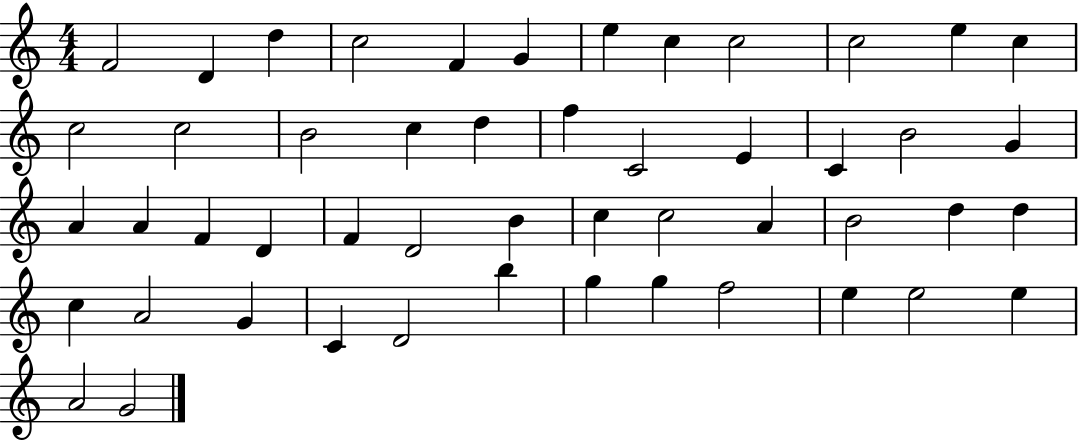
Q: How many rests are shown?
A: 0